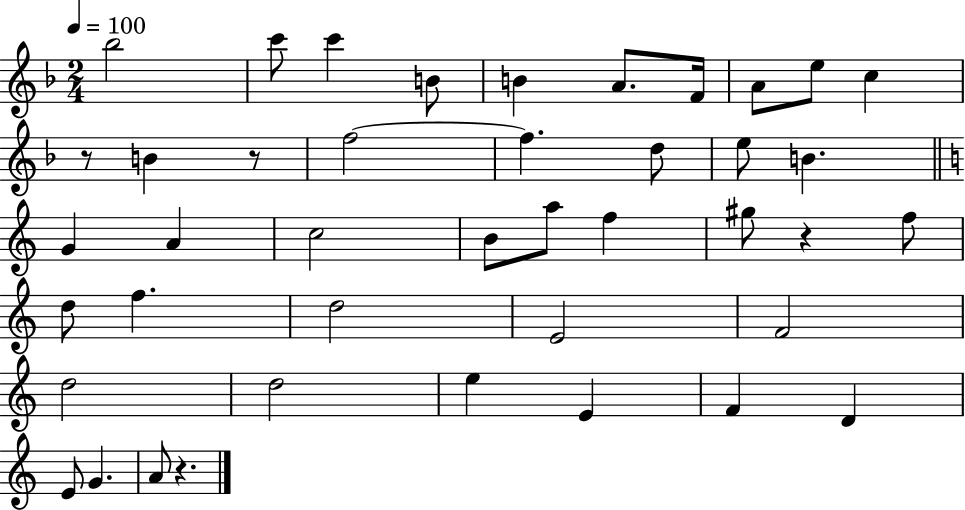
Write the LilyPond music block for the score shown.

{
  \clef treble
  \numericTimeSignature
  \time 2/4
  \key f \major
  \tempo 4 = 100
  bes''2 | c'''8 c'''4 b'8 | b'4 a'8. f'16 | a'8 e''8 c''4 | \break r8 b'4 r8 | f''2~ | f''4. d''8 | e''8 b'4. | \break \bar "||" \break \key a \minor g'4 a'4 | c''2 | b'8 a''8 f''4 | gis''8 r4 f''8 | \break d''8 f''4. | d''2 | e'2 | f'2 | \break d''2 | d''2 | e''4 e'4 | f'4 d'4 | \break e'8 g'4. | a'8 r4. | \bar "|."
}